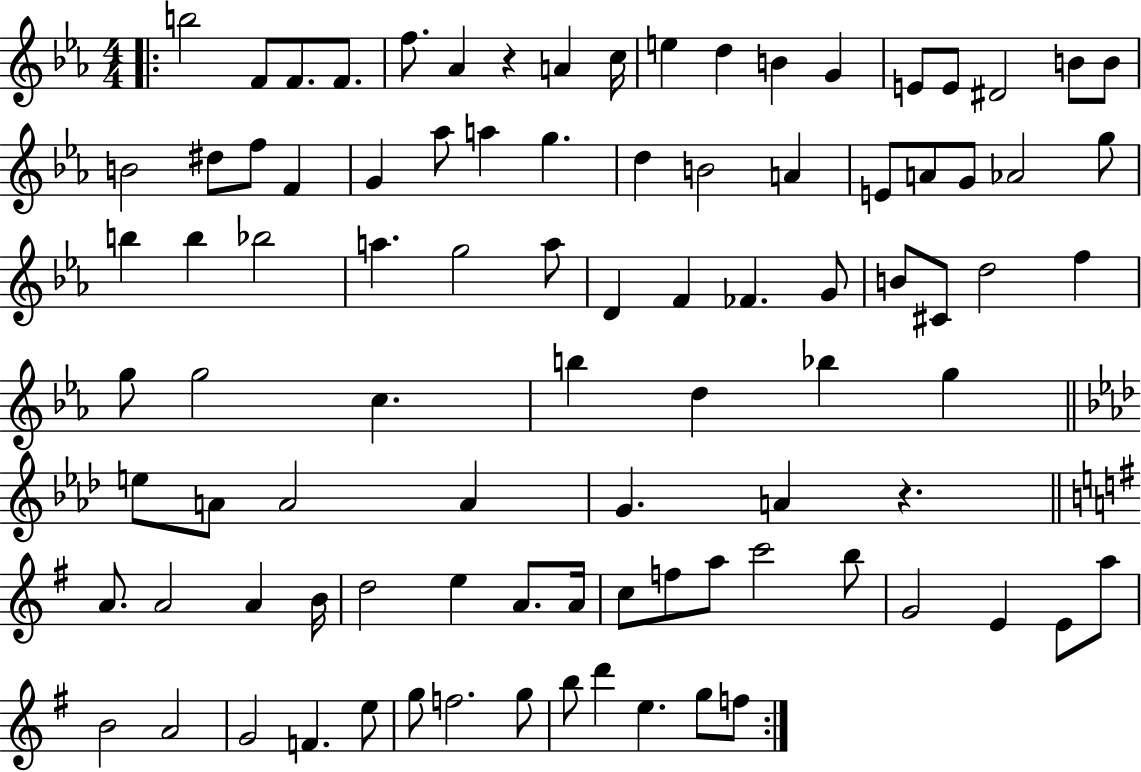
B5/h F4/e F4/e. F4/e. F5/e. Ab4/q R/q A4/q C5/s E5/q D5/q B4/q G4/q E4/e E4/e D#4/h B4/e B4/e B4/h D#5/e F5/e F4/q G4/q Ab5/e A5/q G5/q. D5/q B4/h A4/q E4/e A4/e G4/e Ab4/h G5/e B5/q B5/q Bb5/h A5/q. G5/h A5/e D4/q F4/q Fb4/q. G4/e B4/e C#4/e D5/h F5/q G5/e G5/h C5/q. B5/q D5/q Bb5/q G5/q E5/e A4/e A4/h A4/q G4/q. A4/q R/q. A4/e. A4/h A4/q B4/s D5/h E5/q A4/e. A4/s C5/e F5/e A5/e C6/h B5/e G4/h E4/q E4/e A5/e B4/h A4/h G4/h F4/q. E5/e G5/e F5/h. G5/e B5/e D6/q E5/q. G5/e F5/e